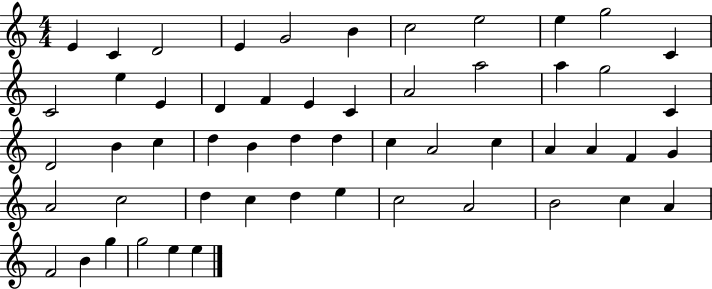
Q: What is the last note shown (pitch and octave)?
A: E5